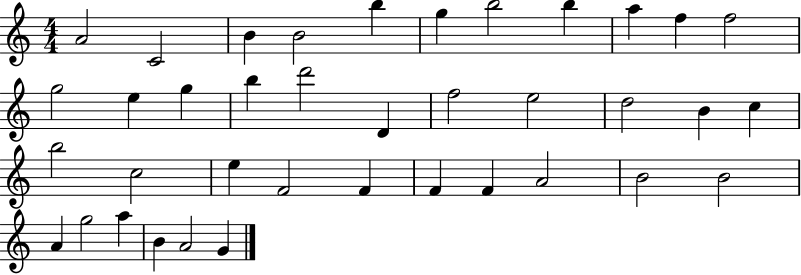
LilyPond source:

{
  \clef treble
  \numericTimeSignature
  \time 4/4
  \key c \major
  a'2 c'2 | b'4 b'2 b''4 | g''4 b''2 b''4 | a''4 f''4 f''2 | \break g''2 e''4 g''4 | b''4 d'''2 d'4 | f''2 e''2 | d''2 b'4 c''4 | \break b''2 c''2 | e''4 f'2 f'4 | f'4 f'4 a'2 | b'2 b'2 | \break a'4 g''2 a''4 | b'4 a'2 g'4 | \bar "|."
}